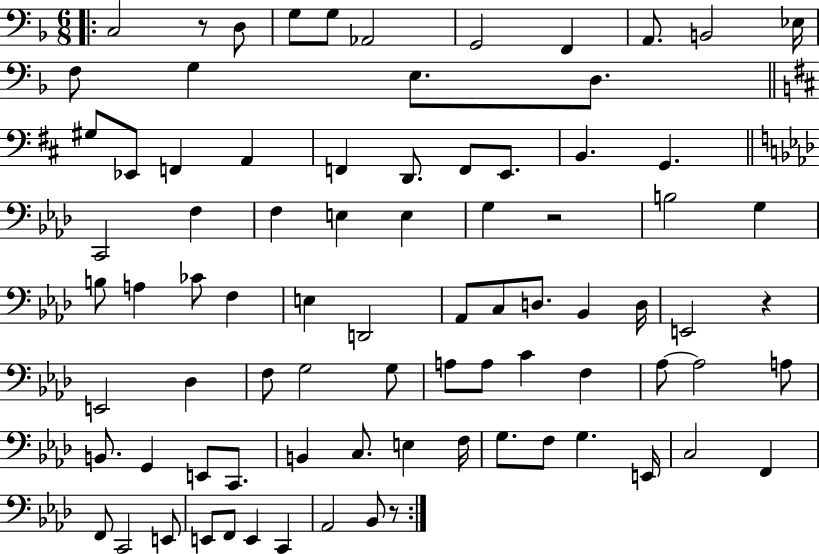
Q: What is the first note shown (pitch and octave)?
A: C3